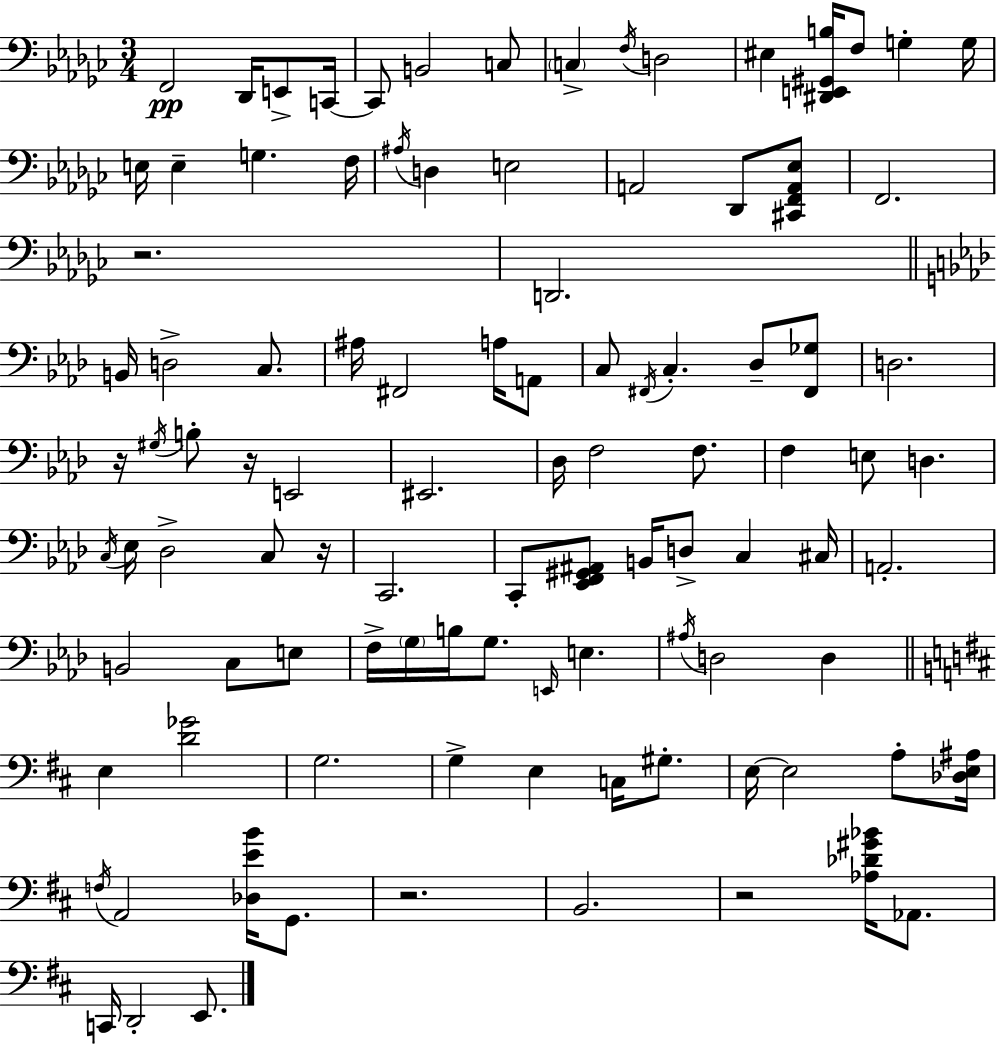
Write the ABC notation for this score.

X:1
T:
M:3/4
L:1/8
K:Ebm clef=bass
!pp!F,,4 D,,/2 !accent!=E,, =C,,/2- | =C,, =B,,4 =C, | !accent!=C,2 {/F,/2} =D,4 | ^E,2 [^D,,=E,,^G,,=B,]/2 F, .=G,2 =G,/2 |
=E,/2 !tenuto!=E,2 =G,3 F,/2 | {/^A,/2} =D,2 =E,4 | =A,,4 D,, [^C,,F,,=A,,E,] | F,,6 |
z6 | =D,,6 ||
K:Ab clef=bass
=B,,/2 !accent!=D,4 C,3/2 | ^A,/2 ^F,,4 =A,/2 =A,, | C, {/^F,,/2} .C,3 !tenuto!D, [^F,,_G,] | =D,6 |
z/2 {/^G,/2} .=B, z/2 =E,,4 | ^E,,6 | D,/2 F,4 F,3/2 | F,2 =E, =D,3 |
{/C,/2} E,/2 !accent!D,4 C, z/2 | C,,6 | .C,, [E,,F,,^G,,^A,,] =B,,/2 !accent!=D, C,2 ^C,/2 | .=A,,6 |
=B,,4 C, =E, | !accent!F,/2 G,/2 =B,/2 G,3/2 {=E,,/2} =E,3 | {/^A,/2} =D,4 =D,2 ||
K:Bm clef=bass
E,2 [D_G]4 | G,6 | !accent!G,2 E,2 =C,/2 .^G,3/2 | E,/2- E,4 .A, [_D,E,^A,]/2 |
{/=F,/2} A,,4 [_D,EB]/2 G,,3/2 | z6 | B,,6 | z4 [_A,_D^G_B]/2 _A,,3/2 |
=C,,/2 .D,,4 E,,3/2 |]